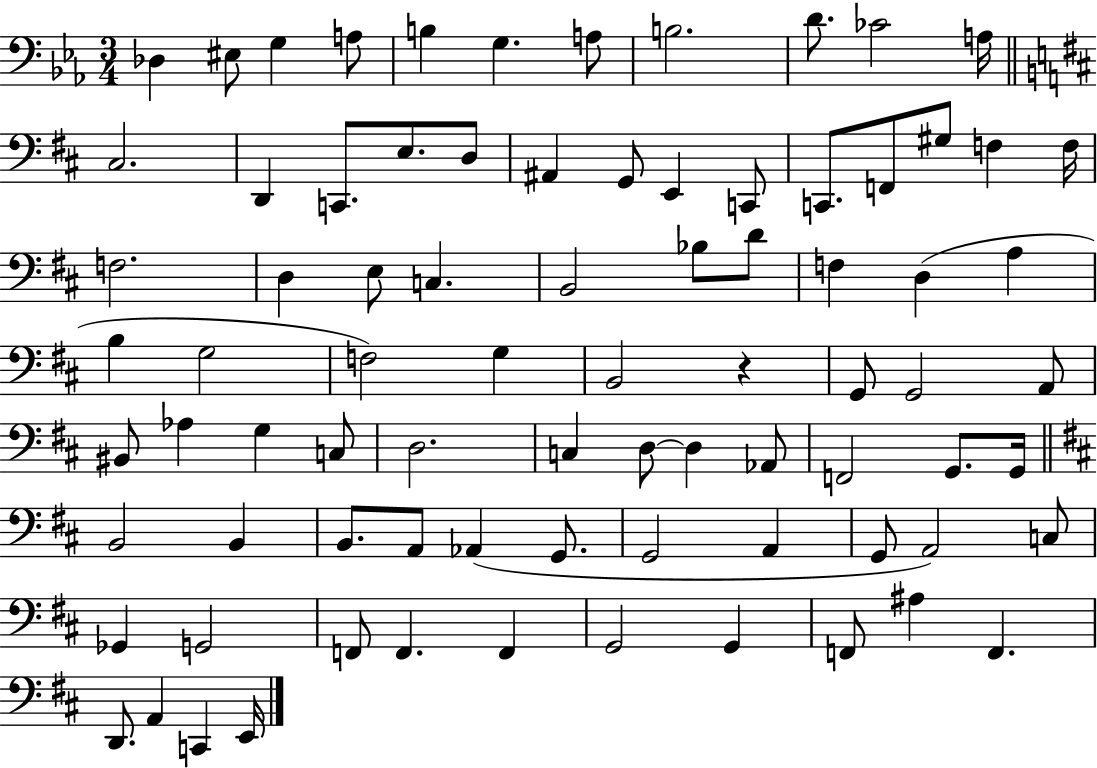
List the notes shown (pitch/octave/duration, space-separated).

Db3/q E#3/e G3/q A3/e B3/q G3/q. A3/e B3/h. D4/e. Cb4/h A3/s C#3/h. D2/q C2/e. E3/e. D3/e A#2/q G2/e E2/q C2/e C2/e. F2/e G#3/e F3/q F3/s F3/h. D3/q E3/e C3/q. B2/h Bb3/e D4/e F3/q D3/q A3/q B3/q G3/h F3/h G3/q B2/h R/q G2/e G2/h A2/e B#2/e Ab3/q G3/q C3/e D3/h. C3/q D3/e D3/q Ab2/e F2/h G2/e. G2/s B2/h B2/q B2/e. A2/e Ab2/q G2/e. G2/h A2/q G2/e A2/h C3/e Gb2/q G2/h F2/e F2/q. F2/q G2/h G2/q F2/e A#3/q F2/q. D2/e. A2/q C2/q E2/s